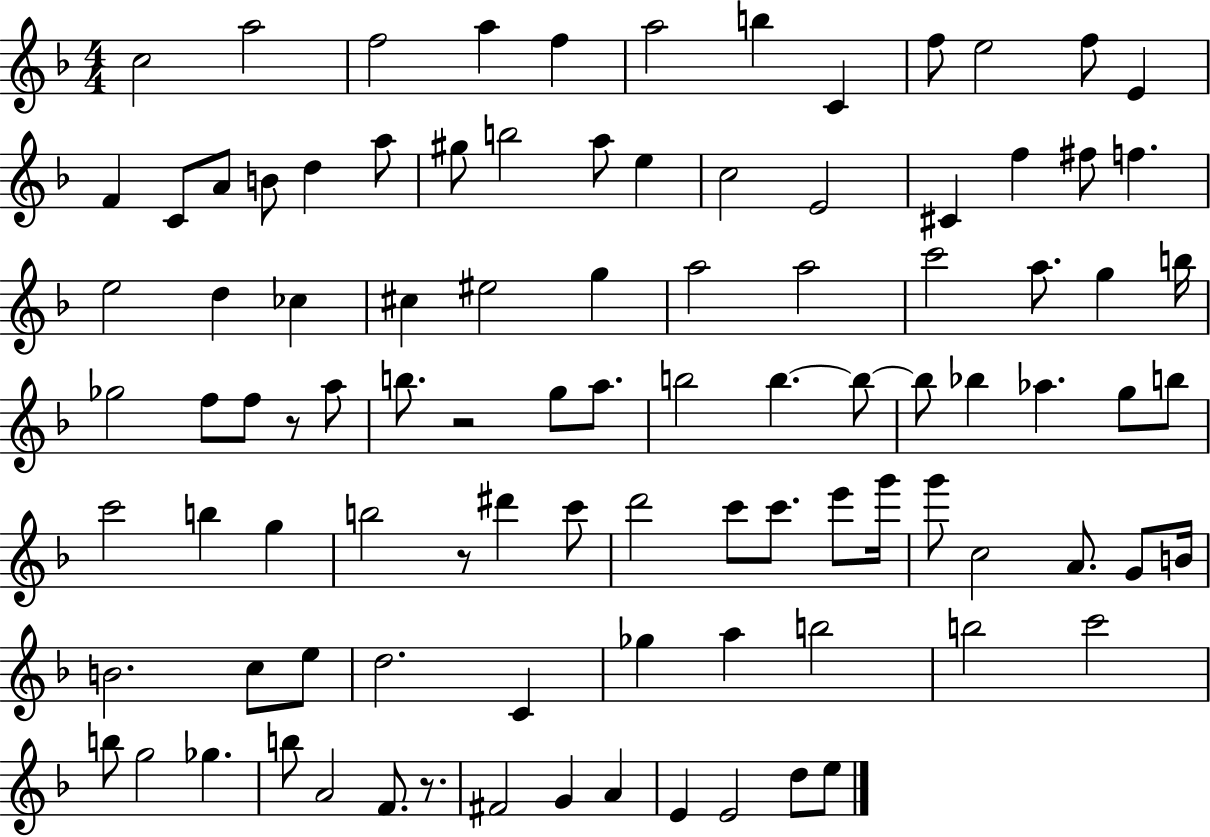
X:1
T:
M:4/4
L:1/8
K:F
c4 a4 | f4 a2 f2 | a4 =b2 C2 | f e4 f E2 |
F2 C A =B d2 a | ^g =b4 a e2 | c4 E4 | ^C2 f2 ^f =f3 |
e4 d2 _c2 | ^c2 ^e4 g2 | a4 a4 | c'4 a3/2 g2 =b/2 |
_g4 f f z a | =b3/2 z4 g a3/2 | =b4 =b3- =b- | =b _b2 _a3 g =b |
c'4 =b2 g2 | =b4 z ^d'2 c' | d'4 c' c'3/2 e' g'/2 | g' c4 A3/2 G =B/2 |
=B6 c e | d6 C2 | _g2 a2 =b4 | =b4 c'4 |
=b g4 _g3 | =b A4 F3/2 z3/2 | ^F4 G2 A2 | E2 E4 d e |]